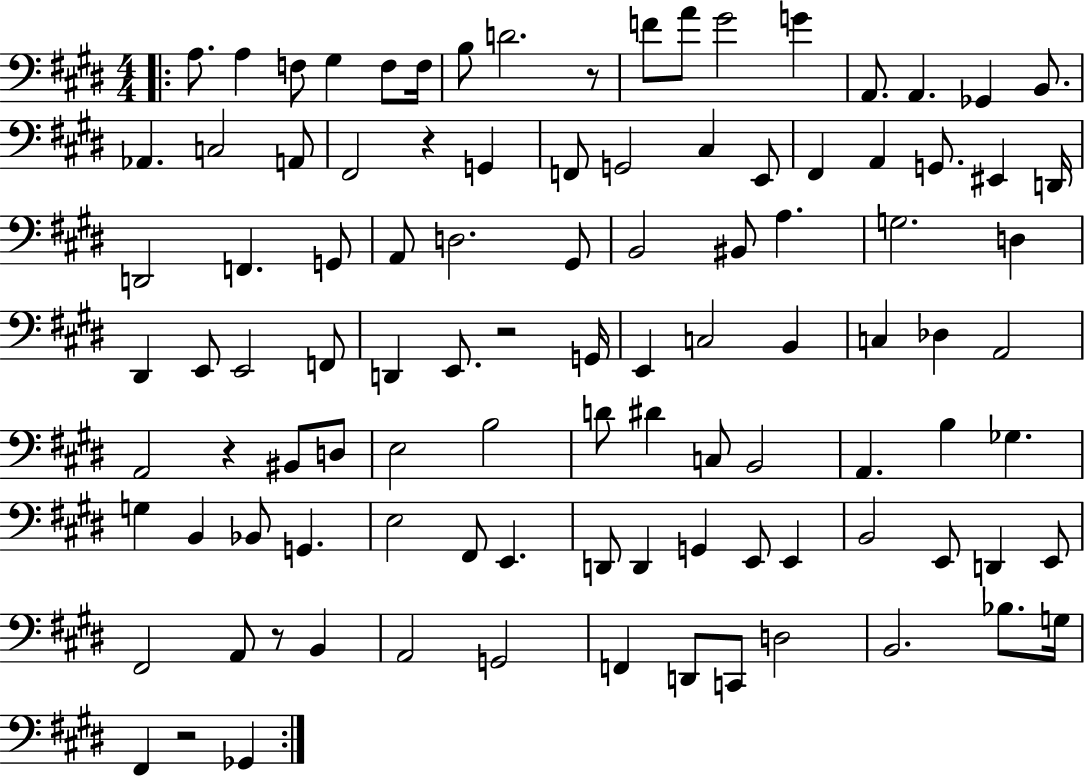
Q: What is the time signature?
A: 4/4